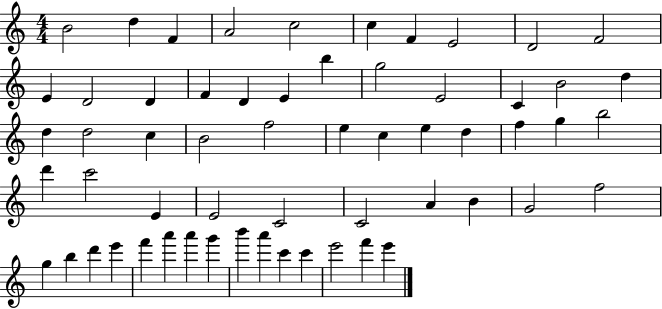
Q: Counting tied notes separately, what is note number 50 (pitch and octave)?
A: A6